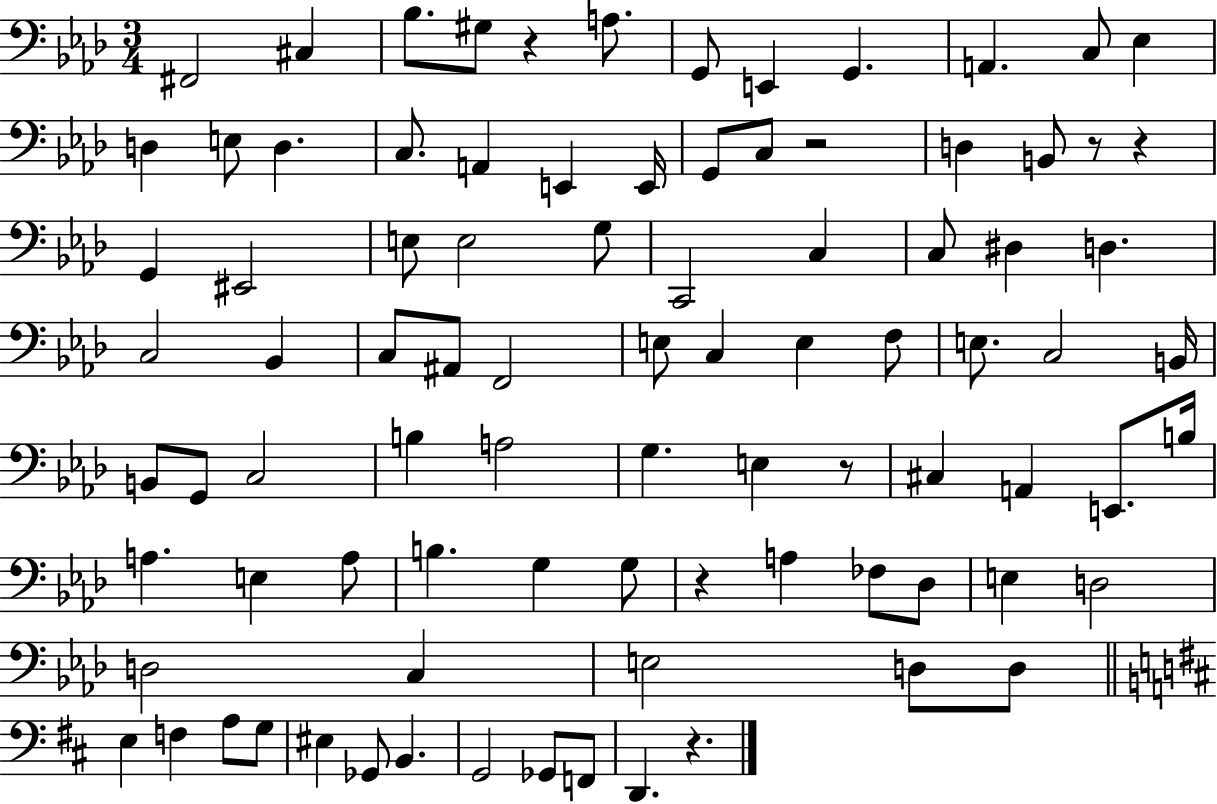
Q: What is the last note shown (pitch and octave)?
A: D2